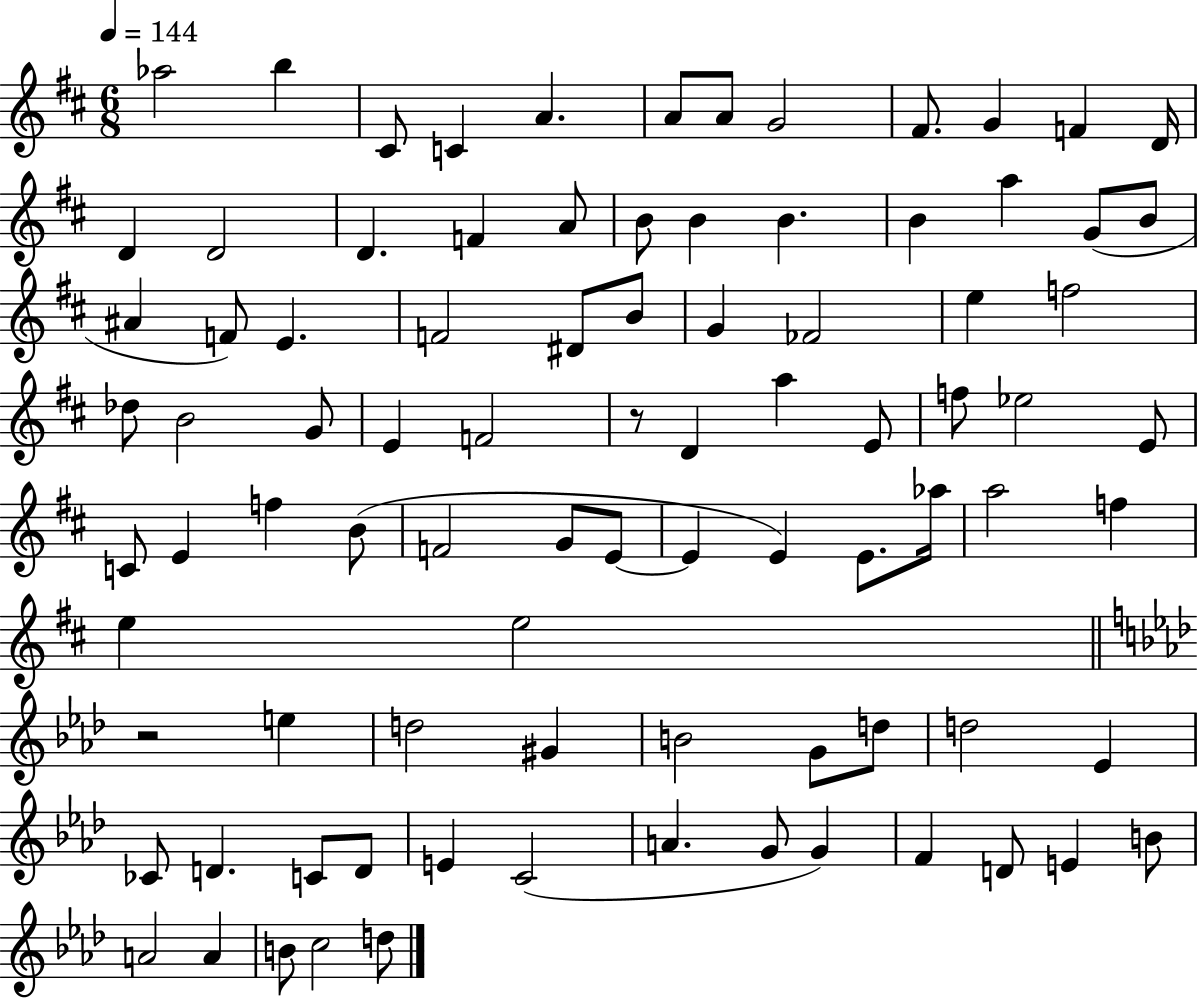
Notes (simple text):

Ab5/h B5/q C#4/e C4/q A4/q. A4/e A4/e G4/h F#4/e. G4/q F4/q D4/s D4/q D4/h D4/q. F4/q A4/e B4/e B4/q B4/q. B4/q A5/q G4/e B4/e A#4/q F4/e E4/q. F4/h D#4/e B4/e G4/q Fb4/h E5/q F5/h Db5/e B4/h G4/e E4/q F4/h R/e D4/q A5/q E4/e F5/e Eb5/h E4/e C4/e E4/q F5/q B4/e F4/h G4/e E4/e E4/q E4/q E4/e. Ab5/s A5/h F5/q E5/q E5/h R/h E5/q D5/h G#4/q B4/h G4/e D5/e D5/h Eb4/q Cb4/e D4/q. C4/e D4/e E4/q C4/h A4/q. G4/e G4/q F4/q D4/e E4/q B4/e A4/h A4/q B4/e C5/h D5/e